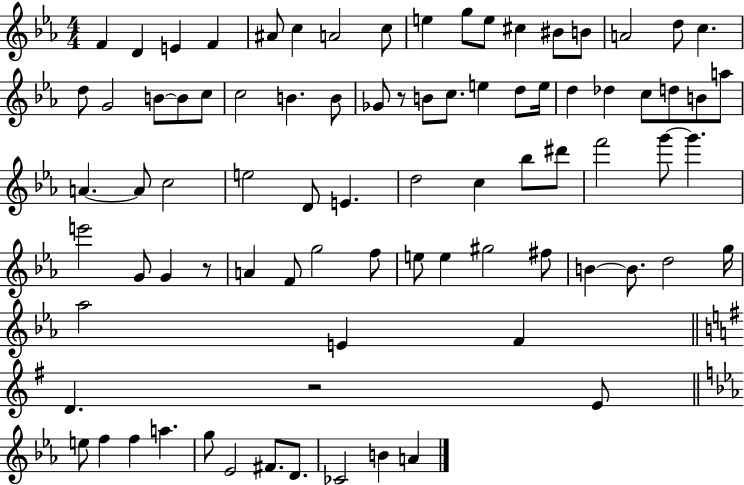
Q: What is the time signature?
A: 4/4